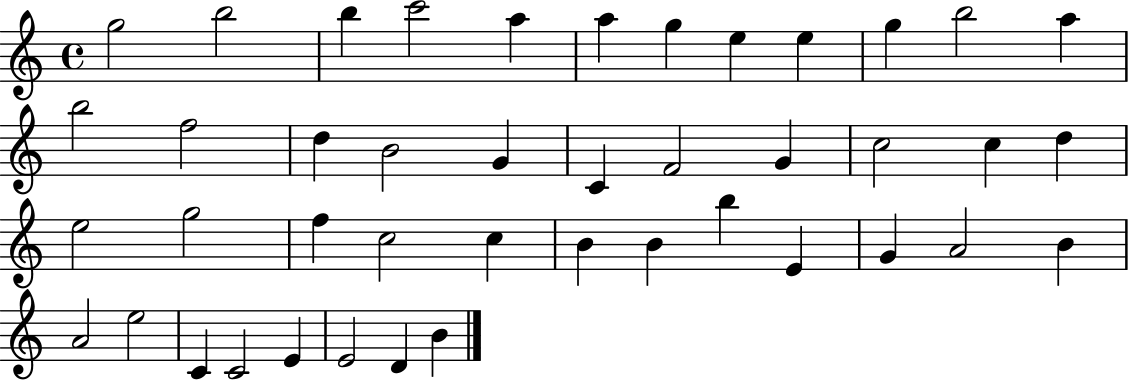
G5/h B5/h B5/q C6/h A5/q A5/q G5/q E5/q E5/q G5/q B5/h A5/q B5/h F5/h D5/q B4/h G4/q C4/q F4/h G4/q C5/h C5/q D5/q E5/h G5/h F5/q C5/h C5/q B4/q B4/q B5/q E4/q G4/q A4/h B4/q A4/h E5/h C4/q C4/h E4/q E4/h D4/q B4/q